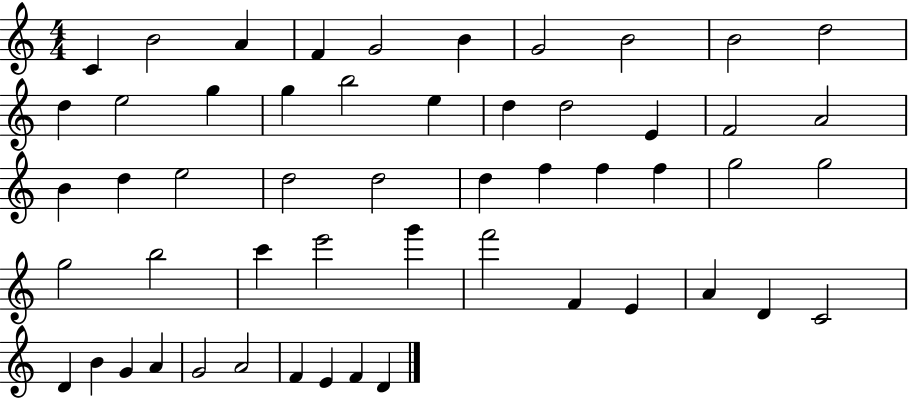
C4/q B4/h A4/q F4/q G4/h B4/q G4/h B4/h B4/h D5/h D5/q E5/h G5/q G5/q B5/h E5/q D5/q D5/h E4/q F4/h A4/h B4/q D5/q E5/h D5/h D5/h D5/q F5/q F5/q F5/q G5/h G5/h G5/h B5/h C6/q E6/h G6/q F6/h F4/q E4/q A4/q D4/q C4/h D4/q B4/q G4/q A4/q G4/h A4/h F4/q E4/q F4/q D4/q